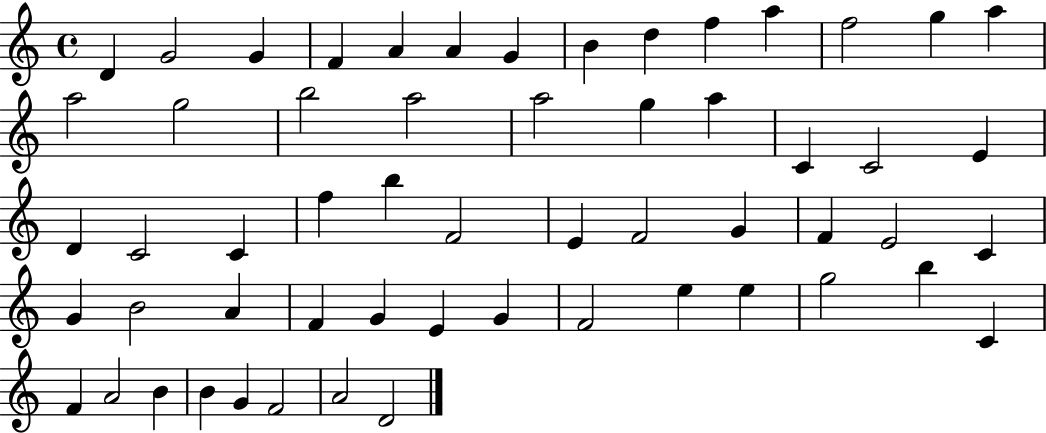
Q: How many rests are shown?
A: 0